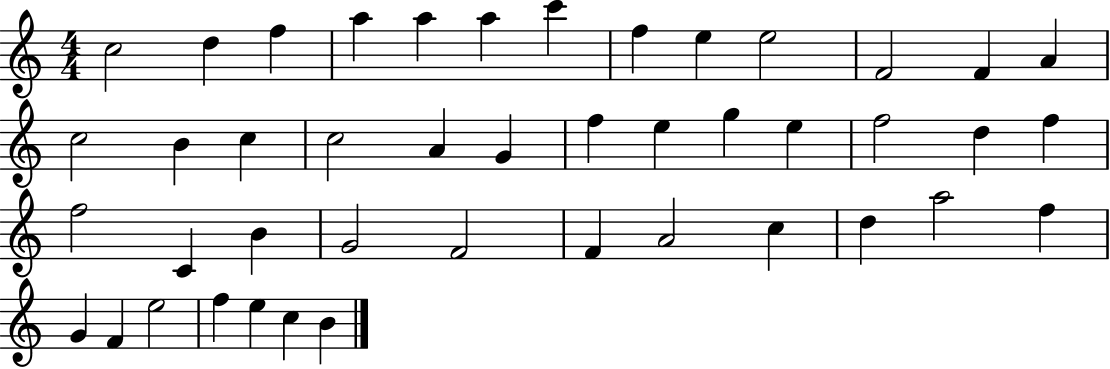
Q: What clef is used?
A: treble